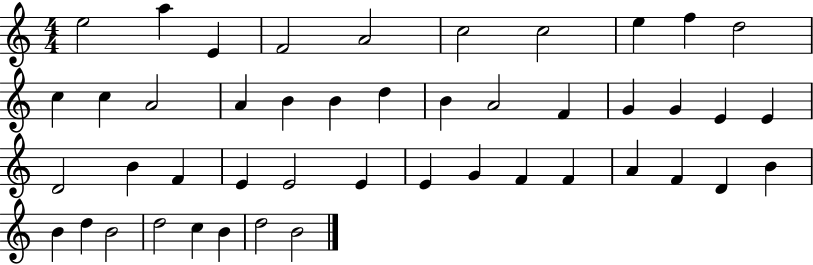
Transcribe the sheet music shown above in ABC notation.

X:1
T:
M:4/4
L:1/8
K:C
e4 a2 E2 | F4 A4 | c4 c4 | e2 f2 d4 |
c2 c2 A4 | A2 B2 B2 d2 | B2 A4 F2 | G2 G2 E2 E2 |
D4 B2 F2 | E2 E4 E2 | E2 G2 F2 F2 | A2 F2 D2 B2 |
B2 d2 B4 | d4 c2 B2 | d4 B4 |]